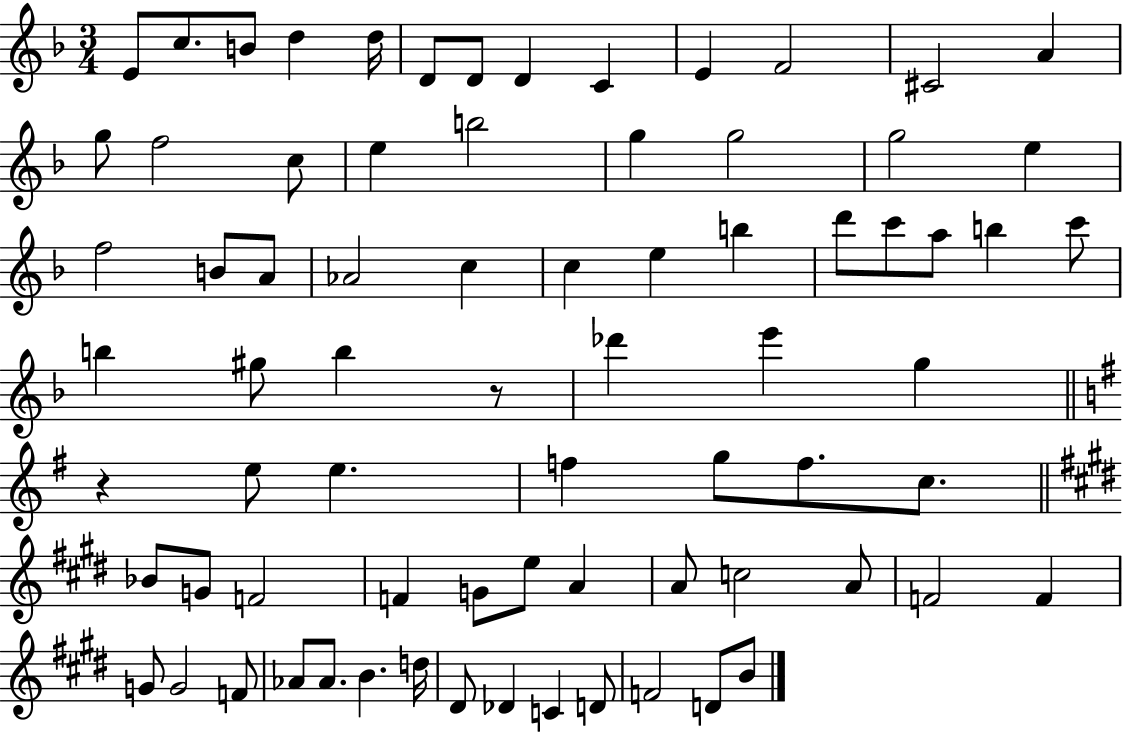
X:1
T:
M:3/4
L:1/8
K:F
E c3/2 =B d2 d/2 | D D D2 C2 | E2 F4 | ^C4 A2 |
g f4 c | e2 =b4 | g2 g4 | g4 e2 |
f4 =B A | _A4 c2 | c2 e2 =b2 | d' c' a =b2 c' |
=b2 ^g =b2 z | _d'2 e'2 g2 ||
K:G
z2 e e3 | =f2 g =f3/2 c3/2 ||
K:E
_B =G =F4 | =F2 =G e A2 | A =c4 A | =F4 =F2 |
=G =G4 =F | _A _A3/2 B3 =d/2 | D _D2 =C2 =D | =F4 =D B |]